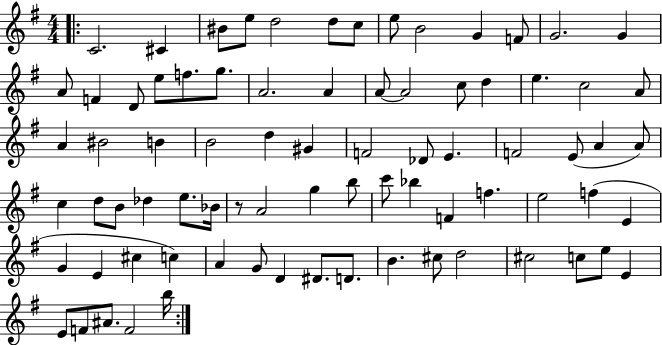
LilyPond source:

{
  \clef treble
  \numericTimeSignature
  \time 4/4
  \key g \major
  \repeat volta 2 { \bar ".|:" c'2. cis'4 | bis'8 e''8 d''2 d''8 c''8 | e''8 b'2 g'4 f'8 | g'2. g'4 | \break a'8 f'4 d'8 e''8 f''8. g''8. | a'2. a'4 | a'8~ a'2 c''8 d''4 | e''4. c''2 a'8 | \break a'4 bis'2 b'4 | b'2 d''4 gis'4 | f'2 des'8 e'4. | f'2 e'8( a'4 a'8) | \break c''4 d''8 b'8 des''4 e''8. bes'16 | r8 a'2 g''4 b''8 | c'''8 bes''4 f'4 f''4. | e''2 f''4( e'4 | \break g'4 e'4 cis''4 c''4) | a'4 g'8 d'4 dis'8. d'8. | b'4. cis''8 d''2 | cis''2 c''8 e''8 e'4 | \break e'8 f'8 ais'8. f'2 b''16 | }
}